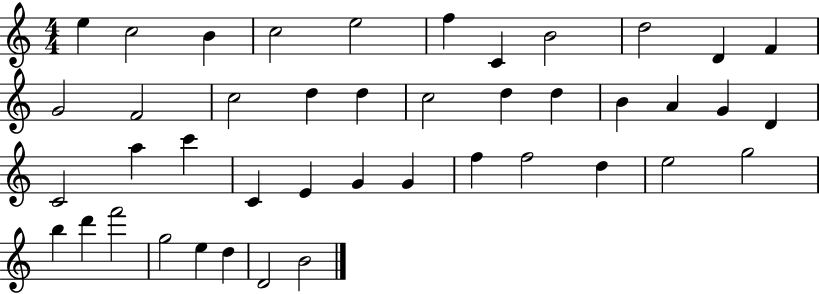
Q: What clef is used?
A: treble